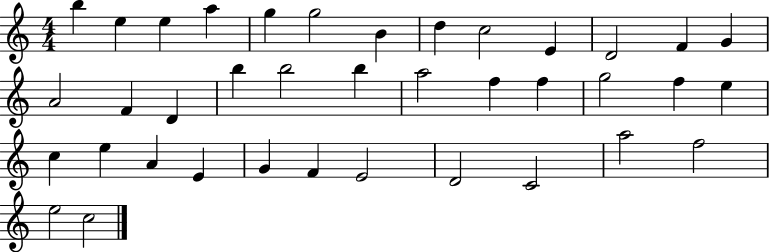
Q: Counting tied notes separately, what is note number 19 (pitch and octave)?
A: B5